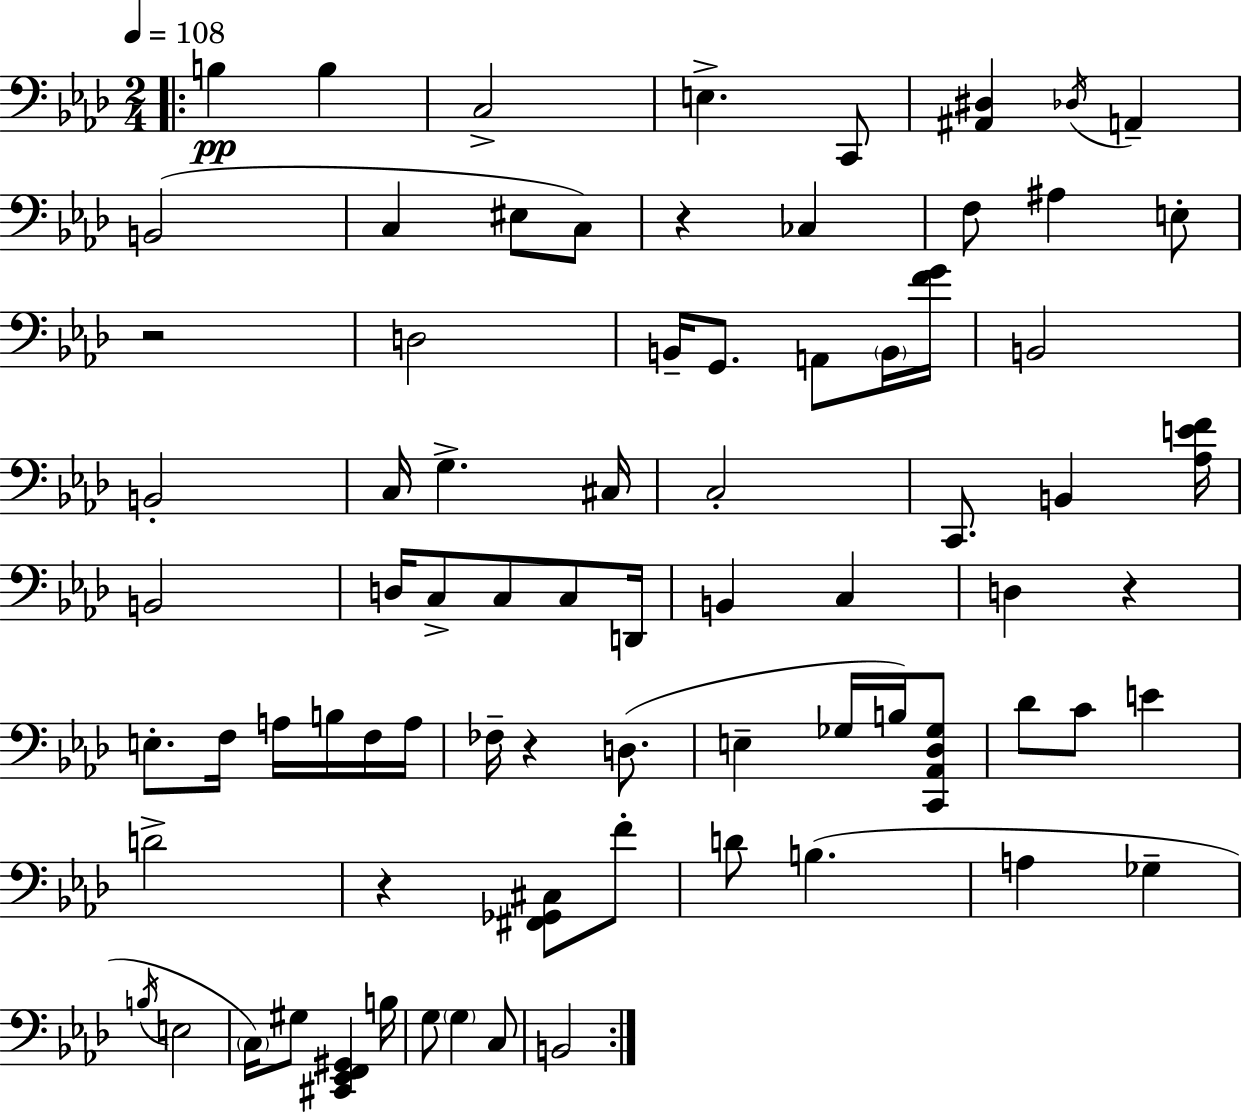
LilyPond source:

{
  \clef bass
  \numericTimeSignature
  \time 2/4
  \key f \minor
  \tempo 4 = 108
  \repeat volta 2 { \bar ".|:" b4\pp b4 | c2-> | e4.-> c,8 | <ais, dis>4 \acciaccatura { des16 } a,4-- | \break b,2( | c4 eis8 c8) | r4 ces4 | f8 ais4 e8-. | \break r2 | d2 | b,16-- g,8. a,8 \parenthesize b,16 <f' g'>16 | b,2 | \break b,2-. | c16 g4.-> cis16 | c2-. | c,8. b,4 <aes e' f'>16 | \break b,2 | d16 c8-> c8 c8 d,16 | b,4 c4 | d4 r4 | \break e8.-. f16 a16 b16 f16 a16 | fes16-- r4 d8.( | e4-- ges16 b16) <c, aes, des ges>8 | des'8 c'8 e'4 | \break d'2-> | r4 <fis, ges, cis>8 f'8-. | d'8 b4.( | a4 ges4-- | \break \acciaccatura { b16 } e2 | \parenthesize c16) gis8 <cis, ees, f, gis,>4 b16 | g8 \parenthesize g4 c8 | b,2 | \break }
}